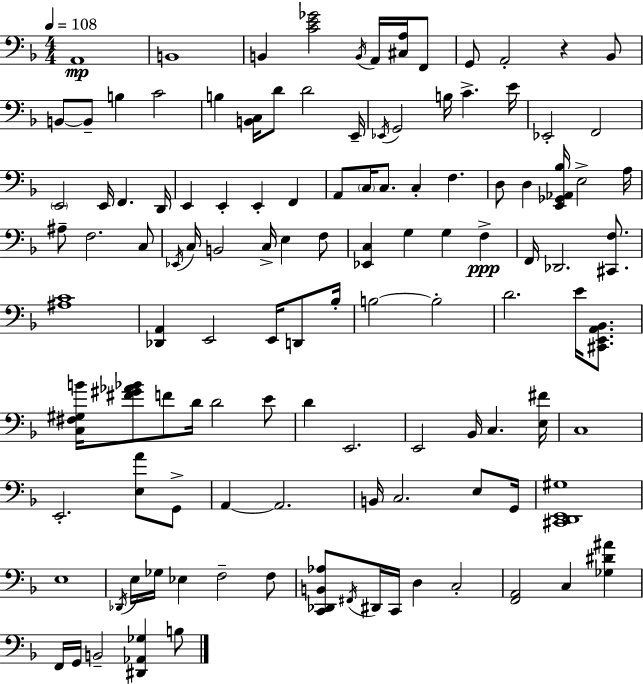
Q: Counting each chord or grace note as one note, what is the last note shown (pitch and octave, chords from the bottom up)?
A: B3